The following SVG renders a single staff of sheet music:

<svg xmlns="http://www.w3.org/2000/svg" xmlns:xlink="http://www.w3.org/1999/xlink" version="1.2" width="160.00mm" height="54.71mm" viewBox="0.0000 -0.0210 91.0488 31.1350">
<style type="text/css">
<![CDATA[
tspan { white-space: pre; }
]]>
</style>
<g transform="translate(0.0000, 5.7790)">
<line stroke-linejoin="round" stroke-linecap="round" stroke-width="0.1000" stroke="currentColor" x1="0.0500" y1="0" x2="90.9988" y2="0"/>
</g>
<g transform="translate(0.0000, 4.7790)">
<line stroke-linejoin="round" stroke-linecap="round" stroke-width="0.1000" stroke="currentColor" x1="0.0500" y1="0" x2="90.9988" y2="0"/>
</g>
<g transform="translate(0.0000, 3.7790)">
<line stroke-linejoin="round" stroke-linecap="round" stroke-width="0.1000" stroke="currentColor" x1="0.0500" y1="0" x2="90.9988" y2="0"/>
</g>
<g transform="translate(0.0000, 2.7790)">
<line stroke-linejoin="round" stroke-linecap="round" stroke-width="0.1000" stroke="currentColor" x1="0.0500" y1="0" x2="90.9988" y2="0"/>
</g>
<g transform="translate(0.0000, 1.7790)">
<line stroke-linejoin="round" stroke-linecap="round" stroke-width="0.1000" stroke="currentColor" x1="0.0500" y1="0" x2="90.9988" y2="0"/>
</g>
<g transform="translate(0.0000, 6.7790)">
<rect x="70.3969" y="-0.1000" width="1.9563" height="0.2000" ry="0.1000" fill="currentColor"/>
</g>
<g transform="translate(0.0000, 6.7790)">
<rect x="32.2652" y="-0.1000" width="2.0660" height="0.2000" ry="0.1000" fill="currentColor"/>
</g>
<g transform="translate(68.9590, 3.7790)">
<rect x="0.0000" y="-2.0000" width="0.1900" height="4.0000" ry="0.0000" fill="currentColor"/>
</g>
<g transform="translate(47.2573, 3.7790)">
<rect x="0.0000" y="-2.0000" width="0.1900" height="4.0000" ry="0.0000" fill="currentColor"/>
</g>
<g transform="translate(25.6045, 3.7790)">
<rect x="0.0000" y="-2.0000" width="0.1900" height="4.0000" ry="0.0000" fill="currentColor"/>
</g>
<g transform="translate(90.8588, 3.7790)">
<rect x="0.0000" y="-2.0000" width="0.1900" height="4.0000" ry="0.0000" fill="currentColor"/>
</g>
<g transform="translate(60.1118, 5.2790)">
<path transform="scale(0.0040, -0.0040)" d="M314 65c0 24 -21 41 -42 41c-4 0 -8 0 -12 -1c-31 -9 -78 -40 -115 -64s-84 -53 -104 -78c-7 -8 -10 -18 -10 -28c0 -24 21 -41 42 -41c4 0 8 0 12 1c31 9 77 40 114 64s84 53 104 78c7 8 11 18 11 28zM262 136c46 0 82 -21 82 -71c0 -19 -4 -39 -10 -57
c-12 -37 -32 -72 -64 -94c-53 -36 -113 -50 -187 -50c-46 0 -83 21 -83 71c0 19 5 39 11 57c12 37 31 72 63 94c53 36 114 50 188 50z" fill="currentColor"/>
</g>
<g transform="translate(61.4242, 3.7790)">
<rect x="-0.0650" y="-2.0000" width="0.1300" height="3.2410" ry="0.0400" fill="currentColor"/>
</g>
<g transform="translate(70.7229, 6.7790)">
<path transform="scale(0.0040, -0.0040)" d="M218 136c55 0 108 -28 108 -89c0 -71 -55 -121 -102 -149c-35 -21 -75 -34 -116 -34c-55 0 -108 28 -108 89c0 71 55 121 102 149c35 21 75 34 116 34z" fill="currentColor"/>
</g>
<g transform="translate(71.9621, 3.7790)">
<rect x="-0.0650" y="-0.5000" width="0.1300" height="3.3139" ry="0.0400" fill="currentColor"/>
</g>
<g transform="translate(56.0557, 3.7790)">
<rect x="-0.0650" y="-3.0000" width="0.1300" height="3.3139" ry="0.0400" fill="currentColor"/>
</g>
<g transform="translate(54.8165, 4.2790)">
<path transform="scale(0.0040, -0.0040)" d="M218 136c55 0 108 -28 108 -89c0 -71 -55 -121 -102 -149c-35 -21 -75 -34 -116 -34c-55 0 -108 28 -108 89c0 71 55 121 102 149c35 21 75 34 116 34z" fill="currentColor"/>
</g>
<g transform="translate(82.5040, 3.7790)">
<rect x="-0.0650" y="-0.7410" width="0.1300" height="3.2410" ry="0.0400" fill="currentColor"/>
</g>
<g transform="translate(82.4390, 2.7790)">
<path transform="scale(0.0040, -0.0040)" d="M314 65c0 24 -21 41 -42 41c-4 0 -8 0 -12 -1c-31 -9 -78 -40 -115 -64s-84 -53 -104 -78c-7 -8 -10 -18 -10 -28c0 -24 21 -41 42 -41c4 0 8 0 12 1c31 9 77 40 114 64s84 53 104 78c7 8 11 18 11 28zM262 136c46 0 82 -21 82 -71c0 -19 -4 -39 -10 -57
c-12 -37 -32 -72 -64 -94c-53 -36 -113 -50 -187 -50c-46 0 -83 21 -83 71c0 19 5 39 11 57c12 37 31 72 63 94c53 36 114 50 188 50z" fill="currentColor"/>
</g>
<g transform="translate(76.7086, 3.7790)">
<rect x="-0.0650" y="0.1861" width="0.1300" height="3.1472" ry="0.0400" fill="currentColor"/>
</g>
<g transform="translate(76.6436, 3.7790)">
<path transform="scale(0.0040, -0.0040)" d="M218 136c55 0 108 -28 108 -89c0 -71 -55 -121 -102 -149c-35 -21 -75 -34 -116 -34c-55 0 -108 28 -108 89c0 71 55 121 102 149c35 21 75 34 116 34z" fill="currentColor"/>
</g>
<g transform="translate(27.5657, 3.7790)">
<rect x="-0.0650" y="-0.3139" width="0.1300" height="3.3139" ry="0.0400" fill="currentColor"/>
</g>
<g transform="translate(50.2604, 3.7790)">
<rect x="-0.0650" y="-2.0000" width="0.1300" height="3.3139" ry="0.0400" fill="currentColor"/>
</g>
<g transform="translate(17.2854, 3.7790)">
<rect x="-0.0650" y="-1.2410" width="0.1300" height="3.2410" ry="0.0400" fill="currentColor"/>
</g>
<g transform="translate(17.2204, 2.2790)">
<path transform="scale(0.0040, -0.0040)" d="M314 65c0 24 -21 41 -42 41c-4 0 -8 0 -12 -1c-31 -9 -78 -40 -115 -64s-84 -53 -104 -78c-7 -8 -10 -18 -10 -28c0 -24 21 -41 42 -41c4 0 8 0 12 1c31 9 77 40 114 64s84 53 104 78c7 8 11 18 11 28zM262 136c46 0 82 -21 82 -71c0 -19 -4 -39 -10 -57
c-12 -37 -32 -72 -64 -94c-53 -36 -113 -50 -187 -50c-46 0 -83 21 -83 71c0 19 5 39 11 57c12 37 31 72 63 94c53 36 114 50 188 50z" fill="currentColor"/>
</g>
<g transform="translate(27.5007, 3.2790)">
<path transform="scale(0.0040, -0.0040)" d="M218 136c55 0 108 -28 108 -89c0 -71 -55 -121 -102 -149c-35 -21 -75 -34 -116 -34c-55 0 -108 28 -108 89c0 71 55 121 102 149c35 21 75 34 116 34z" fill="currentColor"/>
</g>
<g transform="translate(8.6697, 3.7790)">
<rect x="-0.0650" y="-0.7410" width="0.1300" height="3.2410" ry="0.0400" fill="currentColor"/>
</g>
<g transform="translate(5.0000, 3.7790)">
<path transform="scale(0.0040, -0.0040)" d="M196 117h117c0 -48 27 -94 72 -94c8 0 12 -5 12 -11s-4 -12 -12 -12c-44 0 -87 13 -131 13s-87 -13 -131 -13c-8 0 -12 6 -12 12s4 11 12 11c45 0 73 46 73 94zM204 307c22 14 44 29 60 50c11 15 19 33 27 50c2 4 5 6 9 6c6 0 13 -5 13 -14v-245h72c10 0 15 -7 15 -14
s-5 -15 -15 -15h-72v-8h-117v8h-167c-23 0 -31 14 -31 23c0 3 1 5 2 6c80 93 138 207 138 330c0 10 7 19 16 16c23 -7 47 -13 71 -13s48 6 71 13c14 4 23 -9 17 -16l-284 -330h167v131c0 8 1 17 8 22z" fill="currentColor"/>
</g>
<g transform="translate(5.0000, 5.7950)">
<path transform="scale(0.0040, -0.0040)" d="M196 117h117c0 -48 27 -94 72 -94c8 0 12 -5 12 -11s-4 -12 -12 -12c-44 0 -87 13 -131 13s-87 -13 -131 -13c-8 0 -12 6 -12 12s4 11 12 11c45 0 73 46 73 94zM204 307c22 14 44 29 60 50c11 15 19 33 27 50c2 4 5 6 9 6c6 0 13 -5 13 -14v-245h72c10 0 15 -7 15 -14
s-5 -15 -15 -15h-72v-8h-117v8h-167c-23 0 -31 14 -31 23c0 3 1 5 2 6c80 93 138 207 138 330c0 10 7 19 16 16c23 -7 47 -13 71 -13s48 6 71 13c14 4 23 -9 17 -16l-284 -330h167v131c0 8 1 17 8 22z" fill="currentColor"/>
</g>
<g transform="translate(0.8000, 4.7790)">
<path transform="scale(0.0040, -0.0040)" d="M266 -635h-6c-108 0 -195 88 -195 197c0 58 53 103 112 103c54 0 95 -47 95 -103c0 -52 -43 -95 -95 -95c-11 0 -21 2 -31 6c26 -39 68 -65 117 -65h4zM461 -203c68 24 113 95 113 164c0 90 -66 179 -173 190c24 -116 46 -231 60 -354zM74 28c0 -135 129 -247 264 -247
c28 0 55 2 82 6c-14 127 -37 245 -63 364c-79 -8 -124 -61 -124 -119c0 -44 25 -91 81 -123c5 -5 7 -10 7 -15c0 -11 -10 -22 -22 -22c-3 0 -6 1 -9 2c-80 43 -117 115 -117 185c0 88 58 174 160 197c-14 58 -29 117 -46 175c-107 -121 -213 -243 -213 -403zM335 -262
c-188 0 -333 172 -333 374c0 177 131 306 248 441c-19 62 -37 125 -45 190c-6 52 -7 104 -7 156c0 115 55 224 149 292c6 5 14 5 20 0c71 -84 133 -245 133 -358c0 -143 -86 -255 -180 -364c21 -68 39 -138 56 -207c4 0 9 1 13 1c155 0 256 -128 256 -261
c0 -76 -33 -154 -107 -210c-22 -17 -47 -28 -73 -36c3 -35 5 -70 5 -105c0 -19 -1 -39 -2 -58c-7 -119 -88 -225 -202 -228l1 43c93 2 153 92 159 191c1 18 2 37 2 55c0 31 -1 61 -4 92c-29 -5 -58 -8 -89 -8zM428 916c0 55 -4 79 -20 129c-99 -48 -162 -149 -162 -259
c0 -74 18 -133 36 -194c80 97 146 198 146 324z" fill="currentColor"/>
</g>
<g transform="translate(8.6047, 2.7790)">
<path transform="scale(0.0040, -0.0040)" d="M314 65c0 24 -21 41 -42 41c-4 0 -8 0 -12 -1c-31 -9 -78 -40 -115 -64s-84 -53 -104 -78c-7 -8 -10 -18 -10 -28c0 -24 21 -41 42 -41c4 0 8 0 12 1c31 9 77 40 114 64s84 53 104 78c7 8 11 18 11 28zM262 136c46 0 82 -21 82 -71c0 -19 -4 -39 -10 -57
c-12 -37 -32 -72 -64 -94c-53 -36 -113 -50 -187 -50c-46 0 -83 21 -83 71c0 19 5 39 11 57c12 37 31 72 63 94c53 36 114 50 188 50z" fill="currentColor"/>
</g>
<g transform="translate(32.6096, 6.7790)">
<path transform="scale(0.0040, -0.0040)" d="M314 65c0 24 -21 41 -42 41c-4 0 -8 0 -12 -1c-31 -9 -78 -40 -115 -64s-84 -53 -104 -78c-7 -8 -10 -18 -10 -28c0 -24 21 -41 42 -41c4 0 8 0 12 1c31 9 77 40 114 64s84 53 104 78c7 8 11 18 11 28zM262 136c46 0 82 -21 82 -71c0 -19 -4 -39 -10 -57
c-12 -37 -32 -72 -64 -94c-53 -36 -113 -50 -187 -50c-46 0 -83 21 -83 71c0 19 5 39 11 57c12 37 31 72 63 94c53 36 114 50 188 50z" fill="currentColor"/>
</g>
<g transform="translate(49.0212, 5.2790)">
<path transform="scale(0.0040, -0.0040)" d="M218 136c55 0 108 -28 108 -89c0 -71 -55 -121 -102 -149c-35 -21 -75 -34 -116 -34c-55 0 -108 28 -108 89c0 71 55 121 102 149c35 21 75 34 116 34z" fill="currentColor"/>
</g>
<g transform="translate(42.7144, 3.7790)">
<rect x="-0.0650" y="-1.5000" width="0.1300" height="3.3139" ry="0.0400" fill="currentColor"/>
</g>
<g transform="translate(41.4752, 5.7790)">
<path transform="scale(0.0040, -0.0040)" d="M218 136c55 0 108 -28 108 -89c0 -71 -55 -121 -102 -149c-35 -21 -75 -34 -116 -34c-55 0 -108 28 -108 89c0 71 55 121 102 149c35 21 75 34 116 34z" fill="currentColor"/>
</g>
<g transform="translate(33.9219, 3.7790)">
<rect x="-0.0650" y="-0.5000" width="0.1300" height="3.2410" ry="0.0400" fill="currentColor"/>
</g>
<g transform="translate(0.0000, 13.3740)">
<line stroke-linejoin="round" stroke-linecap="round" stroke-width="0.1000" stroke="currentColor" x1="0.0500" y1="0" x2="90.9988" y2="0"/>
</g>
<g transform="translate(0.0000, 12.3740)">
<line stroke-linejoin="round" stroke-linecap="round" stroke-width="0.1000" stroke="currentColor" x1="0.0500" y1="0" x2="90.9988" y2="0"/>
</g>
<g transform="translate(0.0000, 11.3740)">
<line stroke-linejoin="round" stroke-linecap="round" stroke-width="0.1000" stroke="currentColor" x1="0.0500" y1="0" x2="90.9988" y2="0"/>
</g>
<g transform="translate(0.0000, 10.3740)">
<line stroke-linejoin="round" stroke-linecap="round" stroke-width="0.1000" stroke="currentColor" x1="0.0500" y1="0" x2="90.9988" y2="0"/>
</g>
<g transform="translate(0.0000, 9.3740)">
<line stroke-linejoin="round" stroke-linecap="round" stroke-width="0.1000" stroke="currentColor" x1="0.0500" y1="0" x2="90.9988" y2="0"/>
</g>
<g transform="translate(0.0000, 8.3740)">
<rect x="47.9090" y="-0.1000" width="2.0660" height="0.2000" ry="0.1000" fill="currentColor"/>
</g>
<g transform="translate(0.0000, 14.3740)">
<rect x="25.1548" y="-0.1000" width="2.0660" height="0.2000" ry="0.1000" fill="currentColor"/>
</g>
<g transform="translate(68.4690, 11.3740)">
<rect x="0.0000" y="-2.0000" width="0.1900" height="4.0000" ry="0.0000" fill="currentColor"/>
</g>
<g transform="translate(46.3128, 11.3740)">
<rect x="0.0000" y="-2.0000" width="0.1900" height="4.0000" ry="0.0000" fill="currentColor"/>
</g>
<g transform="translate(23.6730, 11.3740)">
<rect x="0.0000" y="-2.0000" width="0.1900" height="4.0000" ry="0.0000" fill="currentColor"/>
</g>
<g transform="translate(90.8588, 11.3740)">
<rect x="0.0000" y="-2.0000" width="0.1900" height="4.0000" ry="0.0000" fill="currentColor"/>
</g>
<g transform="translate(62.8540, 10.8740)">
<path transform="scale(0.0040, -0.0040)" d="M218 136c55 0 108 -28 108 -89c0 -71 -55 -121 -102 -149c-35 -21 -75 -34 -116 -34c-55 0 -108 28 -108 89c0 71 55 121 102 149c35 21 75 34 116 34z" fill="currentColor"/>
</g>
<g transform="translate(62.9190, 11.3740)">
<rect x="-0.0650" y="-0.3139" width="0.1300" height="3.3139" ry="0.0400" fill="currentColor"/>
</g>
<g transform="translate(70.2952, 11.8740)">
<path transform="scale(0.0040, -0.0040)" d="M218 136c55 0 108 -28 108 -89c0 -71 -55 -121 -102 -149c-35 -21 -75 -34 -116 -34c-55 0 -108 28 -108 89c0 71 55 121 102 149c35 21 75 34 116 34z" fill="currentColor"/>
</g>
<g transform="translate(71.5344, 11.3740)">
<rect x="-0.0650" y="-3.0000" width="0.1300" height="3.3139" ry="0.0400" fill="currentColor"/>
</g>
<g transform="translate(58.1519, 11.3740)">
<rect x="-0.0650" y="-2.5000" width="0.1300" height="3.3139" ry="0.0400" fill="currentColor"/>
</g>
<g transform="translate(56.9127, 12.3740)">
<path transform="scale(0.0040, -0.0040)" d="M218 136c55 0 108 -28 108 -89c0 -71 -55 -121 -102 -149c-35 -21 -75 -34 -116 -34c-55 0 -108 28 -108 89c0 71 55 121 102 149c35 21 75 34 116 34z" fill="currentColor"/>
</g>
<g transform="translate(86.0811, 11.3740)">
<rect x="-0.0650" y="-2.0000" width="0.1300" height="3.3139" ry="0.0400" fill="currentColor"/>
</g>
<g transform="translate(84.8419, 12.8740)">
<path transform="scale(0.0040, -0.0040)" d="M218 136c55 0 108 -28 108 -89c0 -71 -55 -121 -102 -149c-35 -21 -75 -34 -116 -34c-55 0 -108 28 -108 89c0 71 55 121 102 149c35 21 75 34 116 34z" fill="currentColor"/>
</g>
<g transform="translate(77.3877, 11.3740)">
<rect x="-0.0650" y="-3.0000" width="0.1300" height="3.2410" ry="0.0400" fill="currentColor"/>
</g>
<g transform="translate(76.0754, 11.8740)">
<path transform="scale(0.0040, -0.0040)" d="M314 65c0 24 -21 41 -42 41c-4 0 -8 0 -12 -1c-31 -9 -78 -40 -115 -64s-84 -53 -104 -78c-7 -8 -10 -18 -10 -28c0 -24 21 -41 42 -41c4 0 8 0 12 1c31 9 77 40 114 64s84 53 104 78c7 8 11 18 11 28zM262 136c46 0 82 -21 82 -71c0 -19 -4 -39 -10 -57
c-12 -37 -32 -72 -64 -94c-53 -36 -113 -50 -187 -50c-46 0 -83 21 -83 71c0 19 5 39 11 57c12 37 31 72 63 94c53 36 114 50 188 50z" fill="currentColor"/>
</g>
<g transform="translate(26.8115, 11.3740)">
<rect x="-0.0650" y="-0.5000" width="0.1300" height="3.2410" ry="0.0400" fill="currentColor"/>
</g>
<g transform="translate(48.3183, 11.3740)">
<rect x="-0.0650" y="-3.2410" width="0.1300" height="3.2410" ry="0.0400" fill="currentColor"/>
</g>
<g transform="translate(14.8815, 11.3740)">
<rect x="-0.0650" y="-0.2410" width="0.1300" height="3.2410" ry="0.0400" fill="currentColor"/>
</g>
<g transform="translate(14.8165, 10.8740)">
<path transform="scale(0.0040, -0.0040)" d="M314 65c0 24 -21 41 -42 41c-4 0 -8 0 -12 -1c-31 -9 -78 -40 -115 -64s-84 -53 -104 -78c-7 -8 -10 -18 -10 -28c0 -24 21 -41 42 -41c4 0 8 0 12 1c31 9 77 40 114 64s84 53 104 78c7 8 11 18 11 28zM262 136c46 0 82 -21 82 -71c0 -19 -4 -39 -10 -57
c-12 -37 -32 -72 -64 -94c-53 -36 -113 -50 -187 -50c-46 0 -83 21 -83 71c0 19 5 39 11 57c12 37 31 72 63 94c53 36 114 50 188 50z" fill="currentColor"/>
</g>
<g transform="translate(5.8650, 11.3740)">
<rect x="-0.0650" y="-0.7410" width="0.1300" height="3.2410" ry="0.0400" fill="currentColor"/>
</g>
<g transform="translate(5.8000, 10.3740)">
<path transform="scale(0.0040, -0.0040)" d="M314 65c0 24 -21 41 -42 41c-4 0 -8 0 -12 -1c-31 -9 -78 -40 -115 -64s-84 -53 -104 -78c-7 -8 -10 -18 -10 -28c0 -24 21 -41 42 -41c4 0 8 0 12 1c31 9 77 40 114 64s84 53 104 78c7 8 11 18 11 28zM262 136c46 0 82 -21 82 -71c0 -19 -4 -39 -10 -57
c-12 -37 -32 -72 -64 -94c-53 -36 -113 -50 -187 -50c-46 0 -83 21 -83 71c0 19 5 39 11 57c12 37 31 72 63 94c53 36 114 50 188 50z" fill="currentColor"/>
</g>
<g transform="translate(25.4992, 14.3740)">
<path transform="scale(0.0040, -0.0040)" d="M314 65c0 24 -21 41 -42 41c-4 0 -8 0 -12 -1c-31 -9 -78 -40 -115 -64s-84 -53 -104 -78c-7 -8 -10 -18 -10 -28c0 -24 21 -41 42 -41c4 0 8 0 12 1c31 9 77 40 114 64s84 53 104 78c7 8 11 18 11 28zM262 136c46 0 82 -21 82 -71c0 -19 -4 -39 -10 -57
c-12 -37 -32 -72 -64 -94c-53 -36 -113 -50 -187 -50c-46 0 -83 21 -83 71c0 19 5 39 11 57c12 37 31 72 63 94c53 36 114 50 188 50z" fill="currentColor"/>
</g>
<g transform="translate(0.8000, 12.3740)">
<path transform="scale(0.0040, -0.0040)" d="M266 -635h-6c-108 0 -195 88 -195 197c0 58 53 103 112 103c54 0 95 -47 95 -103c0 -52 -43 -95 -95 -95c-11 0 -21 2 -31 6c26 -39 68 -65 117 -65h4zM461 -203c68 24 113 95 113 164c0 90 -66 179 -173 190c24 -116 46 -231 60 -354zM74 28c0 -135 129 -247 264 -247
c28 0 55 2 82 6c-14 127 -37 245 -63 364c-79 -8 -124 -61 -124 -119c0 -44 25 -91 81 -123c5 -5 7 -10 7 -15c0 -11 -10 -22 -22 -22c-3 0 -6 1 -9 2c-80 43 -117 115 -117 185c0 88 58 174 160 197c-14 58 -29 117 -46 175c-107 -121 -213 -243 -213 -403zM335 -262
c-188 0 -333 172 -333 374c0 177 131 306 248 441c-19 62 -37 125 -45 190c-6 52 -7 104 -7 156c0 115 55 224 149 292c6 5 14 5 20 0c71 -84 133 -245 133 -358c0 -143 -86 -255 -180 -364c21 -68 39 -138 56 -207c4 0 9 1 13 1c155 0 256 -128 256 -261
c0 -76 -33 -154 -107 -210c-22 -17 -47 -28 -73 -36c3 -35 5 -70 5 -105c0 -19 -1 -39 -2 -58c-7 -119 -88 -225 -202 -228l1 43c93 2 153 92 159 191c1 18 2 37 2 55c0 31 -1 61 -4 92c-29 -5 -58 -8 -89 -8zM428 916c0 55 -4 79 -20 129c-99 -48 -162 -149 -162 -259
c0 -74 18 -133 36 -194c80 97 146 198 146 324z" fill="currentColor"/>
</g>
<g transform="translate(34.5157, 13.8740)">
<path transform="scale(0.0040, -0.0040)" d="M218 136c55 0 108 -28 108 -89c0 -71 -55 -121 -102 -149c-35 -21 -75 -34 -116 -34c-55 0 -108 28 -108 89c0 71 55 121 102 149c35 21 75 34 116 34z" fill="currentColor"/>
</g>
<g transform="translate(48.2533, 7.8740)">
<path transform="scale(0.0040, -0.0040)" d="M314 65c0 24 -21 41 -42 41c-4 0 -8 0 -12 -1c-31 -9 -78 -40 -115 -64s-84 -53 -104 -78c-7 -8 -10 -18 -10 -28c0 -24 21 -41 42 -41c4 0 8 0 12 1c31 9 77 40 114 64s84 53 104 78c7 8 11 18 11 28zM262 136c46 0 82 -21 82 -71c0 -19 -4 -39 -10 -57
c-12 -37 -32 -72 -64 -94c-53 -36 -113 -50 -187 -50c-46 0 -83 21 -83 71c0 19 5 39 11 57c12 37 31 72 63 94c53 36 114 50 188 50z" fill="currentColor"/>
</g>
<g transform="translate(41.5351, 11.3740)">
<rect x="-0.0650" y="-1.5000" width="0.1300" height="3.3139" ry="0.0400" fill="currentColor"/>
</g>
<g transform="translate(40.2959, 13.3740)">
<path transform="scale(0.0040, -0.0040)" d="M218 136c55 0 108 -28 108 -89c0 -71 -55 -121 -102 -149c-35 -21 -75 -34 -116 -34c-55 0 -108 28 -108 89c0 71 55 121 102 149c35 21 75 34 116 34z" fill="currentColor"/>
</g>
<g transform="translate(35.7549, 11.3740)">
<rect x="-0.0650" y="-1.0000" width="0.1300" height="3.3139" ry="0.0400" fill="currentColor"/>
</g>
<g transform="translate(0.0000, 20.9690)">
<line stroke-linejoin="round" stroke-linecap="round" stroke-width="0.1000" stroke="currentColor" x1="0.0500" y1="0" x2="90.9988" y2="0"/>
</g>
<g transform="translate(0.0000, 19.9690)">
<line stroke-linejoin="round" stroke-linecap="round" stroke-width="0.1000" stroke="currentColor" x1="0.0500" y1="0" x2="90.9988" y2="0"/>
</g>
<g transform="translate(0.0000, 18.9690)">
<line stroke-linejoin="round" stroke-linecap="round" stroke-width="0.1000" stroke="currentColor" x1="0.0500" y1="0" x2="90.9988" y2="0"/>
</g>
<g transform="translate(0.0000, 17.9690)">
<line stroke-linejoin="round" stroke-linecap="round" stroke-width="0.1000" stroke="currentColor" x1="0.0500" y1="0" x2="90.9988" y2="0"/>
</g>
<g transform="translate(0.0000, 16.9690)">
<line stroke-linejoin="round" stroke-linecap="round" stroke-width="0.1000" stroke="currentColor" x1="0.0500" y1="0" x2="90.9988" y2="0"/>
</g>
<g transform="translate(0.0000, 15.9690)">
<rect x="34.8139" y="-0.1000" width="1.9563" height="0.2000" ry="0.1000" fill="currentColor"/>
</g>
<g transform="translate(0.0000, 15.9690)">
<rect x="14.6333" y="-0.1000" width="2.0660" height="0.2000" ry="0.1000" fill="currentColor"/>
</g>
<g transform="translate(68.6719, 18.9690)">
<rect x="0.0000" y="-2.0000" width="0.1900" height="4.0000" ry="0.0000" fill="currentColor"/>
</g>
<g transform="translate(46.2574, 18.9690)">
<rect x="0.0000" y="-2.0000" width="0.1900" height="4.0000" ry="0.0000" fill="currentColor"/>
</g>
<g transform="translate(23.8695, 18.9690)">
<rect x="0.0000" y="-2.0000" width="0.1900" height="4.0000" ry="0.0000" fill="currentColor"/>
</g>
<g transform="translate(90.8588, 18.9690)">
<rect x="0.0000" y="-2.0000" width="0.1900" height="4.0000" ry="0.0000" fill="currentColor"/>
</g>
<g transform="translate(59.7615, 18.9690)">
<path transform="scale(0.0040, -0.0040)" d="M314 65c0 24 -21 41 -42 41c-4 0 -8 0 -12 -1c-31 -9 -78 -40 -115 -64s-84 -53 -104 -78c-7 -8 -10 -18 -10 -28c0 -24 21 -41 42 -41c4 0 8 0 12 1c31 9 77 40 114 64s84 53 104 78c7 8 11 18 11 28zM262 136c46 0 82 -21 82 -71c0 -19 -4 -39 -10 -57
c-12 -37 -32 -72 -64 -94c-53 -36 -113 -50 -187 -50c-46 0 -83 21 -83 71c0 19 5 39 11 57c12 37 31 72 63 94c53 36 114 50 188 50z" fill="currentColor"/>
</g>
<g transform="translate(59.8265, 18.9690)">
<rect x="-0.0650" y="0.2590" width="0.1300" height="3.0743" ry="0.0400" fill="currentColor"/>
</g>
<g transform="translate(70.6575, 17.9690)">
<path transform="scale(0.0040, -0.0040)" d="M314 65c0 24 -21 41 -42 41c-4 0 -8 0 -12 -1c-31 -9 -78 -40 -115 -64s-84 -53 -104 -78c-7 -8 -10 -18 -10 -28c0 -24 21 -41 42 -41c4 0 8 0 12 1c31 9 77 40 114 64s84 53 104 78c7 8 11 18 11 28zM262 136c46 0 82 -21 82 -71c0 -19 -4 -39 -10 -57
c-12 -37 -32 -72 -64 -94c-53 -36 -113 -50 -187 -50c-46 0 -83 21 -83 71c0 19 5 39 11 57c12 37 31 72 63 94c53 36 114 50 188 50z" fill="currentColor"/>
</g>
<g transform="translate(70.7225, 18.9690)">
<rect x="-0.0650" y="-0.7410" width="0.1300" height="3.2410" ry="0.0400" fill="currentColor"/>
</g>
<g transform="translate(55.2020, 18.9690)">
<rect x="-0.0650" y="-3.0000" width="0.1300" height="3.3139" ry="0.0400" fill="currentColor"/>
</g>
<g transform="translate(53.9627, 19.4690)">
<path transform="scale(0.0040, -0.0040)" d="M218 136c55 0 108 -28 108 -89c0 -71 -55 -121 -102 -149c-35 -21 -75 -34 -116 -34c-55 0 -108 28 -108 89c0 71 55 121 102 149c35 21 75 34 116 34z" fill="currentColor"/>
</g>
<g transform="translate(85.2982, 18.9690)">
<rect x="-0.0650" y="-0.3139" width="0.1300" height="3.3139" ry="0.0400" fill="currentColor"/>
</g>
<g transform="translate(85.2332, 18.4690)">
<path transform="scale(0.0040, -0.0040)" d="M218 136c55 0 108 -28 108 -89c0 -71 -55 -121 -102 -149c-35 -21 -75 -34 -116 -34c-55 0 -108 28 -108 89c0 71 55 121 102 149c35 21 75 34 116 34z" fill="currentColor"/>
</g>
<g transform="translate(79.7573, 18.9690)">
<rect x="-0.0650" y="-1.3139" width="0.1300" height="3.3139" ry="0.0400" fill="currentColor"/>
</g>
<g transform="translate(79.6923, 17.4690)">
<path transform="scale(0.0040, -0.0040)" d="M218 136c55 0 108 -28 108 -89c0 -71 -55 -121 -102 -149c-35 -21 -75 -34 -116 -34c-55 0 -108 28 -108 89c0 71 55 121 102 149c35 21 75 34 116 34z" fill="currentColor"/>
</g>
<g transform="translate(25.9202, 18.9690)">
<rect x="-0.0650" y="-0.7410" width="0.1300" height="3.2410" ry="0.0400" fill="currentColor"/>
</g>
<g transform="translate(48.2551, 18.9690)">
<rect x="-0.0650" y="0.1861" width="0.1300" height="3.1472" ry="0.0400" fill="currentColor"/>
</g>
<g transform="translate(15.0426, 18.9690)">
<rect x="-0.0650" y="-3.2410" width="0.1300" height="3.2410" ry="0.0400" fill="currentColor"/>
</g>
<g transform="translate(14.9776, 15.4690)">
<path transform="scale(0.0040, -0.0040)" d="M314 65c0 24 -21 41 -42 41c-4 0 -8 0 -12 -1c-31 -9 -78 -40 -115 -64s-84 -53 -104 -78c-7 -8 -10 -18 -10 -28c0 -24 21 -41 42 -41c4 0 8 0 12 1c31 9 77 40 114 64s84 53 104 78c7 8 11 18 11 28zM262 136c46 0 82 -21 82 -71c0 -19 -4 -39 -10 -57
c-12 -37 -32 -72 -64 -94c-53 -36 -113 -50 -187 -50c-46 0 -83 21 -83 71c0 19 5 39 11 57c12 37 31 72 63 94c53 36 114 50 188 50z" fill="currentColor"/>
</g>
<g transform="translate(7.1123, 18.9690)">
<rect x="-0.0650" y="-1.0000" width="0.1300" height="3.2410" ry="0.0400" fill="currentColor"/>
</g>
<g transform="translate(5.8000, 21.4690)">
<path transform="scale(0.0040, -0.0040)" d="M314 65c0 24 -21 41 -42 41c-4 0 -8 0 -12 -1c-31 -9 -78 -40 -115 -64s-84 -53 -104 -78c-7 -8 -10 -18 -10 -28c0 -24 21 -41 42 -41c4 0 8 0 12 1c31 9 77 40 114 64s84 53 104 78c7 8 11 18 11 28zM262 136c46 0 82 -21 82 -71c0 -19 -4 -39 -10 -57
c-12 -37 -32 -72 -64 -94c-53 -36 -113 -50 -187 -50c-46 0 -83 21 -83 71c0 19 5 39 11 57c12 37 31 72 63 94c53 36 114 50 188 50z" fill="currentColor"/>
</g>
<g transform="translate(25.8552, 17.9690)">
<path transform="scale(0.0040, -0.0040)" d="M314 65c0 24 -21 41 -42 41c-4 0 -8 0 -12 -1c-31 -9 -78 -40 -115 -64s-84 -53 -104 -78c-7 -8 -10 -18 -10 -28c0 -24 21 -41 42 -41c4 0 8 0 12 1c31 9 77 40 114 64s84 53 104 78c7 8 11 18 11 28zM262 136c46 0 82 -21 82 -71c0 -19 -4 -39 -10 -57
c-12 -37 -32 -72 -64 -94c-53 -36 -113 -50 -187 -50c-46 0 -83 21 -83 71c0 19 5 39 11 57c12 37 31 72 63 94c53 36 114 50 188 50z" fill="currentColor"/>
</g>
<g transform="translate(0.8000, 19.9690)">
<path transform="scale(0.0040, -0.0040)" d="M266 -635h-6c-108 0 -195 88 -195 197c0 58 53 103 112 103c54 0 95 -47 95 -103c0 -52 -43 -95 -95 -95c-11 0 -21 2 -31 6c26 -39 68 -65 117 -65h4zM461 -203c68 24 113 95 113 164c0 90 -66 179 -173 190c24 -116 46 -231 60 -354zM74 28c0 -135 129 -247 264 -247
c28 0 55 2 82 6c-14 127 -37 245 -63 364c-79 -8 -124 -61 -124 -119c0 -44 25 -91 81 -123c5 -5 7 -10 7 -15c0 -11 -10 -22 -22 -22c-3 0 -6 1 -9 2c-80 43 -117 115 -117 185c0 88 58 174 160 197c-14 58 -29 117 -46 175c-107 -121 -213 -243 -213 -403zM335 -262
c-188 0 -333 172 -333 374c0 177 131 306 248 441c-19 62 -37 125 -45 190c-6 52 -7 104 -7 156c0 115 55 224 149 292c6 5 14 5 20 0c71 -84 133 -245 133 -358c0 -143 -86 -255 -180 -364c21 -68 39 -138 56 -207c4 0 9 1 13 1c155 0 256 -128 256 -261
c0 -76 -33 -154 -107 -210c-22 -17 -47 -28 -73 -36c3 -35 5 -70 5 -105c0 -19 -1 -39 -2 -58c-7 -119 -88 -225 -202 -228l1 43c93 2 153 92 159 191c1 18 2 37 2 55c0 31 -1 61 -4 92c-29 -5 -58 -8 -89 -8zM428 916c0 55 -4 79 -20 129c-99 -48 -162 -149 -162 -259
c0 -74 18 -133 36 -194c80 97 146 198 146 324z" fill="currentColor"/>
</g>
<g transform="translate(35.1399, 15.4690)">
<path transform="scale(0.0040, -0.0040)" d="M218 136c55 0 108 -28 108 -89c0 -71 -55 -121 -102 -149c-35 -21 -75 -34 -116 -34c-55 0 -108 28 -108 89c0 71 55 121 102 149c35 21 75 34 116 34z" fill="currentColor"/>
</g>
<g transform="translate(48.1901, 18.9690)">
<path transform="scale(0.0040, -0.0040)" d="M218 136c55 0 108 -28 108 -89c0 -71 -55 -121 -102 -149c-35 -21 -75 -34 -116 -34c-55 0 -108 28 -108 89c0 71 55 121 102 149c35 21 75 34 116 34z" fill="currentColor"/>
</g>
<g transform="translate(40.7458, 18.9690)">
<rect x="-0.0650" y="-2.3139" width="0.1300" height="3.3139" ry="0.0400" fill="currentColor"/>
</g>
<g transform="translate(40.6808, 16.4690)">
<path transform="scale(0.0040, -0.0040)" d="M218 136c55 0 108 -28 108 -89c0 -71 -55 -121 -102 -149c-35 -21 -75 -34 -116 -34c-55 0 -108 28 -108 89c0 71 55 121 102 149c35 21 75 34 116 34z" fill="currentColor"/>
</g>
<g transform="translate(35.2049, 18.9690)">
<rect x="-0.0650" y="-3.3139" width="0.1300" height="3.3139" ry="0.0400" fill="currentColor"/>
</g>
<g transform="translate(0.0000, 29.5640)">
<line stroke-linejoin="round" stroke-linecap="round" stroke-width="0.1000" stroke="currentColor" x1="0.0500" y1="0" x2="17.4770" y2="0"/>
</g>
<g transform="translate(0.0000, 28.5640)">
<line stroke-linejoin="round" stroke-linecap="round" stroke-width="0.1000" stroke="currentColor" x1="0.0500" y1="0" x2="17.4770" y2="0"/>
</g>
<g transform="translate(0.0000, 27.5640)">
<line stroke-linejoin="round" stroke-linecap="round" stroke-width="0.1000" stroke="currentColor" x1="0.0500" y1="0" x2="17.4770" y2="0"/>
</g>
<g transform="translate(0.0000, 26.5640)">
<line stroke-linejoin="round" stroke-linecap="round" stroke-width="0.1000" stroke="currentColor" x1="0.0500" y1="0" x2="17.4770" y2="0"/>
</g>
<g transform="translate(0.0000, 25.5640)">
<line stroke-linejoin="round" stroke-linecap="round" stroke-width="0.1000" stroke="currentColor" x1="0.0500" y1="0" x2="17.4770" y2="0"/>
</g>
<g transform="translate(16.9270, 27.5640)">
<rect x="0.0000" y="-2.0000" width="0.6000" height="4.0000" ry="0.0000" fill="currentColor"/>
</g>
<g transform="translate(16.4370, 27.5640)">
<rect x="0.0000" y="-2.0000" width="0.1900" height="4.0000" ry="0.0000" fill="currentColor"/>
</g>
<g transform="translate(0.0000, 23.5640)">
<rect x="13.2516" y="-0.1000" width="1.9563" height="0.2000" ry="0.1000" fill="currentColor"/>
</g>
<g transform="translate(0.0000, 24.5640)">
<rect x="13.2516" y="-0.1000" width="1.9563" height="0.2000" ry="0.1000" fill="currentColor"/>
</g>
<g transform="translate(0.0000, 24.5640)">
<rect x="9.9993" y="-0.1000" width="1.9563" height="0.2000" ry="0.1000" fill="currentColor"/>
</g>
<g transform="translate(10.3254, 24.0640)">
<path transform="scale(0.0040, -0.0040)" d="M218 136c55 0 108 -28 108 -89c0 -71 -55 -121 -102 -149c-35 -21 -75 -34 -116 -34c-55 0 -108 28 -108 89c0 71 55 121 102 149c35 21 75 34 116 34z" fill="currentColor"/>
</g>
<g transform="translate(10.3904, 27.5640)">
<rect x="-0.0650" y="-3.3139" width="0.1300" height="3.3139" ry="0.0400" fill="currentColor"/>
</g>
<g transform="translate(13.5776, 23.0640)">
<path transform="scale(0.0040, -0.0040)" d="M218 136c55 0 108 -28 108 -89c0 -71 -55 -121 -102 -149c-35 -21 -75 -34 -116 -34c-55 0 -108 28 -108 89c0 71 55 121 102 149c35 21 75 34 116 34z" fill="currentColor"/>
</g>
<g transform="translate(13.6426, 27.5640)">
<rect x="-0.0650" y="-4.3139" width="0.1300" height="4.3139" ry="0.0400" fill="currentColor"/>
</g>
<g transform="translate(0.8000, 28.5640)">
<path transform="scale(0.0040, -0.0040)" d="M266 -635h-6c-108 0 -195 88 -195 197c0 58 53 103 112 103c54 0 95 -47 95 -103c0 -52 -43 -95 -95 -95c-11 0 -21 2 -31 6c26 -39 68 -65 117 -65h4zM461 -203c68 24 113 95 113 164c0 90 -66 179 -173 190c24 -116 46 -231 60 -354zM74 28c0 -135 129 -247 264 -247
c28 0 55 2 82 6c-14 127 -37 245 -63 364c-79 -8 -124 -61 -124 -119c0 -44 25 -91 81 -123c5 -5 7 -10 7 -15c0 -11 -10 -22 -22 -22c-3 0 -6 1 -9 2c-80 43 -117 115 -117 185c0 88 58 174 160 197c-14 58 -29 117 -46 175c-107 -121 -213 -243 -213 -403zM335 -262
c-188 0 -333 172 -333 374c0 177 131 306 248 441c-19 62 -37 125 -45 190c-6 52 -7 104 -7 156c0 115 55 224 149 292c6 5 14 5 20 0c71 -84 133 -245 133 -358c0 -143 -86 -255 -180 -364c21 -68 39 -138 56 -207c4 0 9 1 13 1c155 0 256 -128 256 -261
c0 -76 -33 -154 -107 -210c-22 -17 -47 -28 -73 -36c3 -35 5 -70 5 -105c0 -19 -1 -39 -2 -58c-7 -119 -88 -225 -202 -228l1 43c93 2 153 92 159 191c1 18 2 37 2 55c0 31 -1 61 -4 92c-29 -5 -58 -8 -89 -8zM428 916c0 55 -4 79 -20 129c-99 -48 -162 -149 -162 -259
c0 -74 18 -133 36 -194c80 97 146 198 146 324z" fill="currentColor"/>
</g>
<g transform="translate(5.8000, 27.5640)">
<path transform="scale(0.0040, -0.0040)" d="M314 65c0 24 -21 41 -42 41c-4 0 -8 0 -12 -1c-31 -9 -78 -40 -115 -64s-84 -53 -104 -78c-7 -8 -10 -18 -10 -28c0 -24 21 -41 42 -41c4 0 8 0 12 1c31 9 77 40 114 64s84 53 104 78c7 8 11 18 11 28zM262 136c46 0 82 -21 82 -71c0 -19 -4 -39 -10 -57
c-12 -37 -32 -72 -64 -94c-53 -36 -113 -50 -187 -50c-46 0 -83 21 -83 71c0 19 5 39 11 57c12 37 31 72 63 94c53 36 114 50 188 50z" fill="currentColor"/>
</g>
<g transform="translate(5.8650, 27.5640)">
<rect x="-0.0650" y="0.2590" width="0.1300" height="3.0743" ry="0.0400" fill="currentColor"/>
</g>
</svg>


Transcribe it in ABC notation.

X:1
T:
M:4/4
L:1/8
K:C
d4 e4 | c2 C4 E2 | F2 A2 F4 | C2 B2 d4 |
d4 c4 | C4 D2 E2 | b4 G2 c2 | A2 A4 F2 |
D4 b4 | d4 b2 g2 | B2 A2 B4 | d4 e2 c2 |
B4 b2 d'2 |]